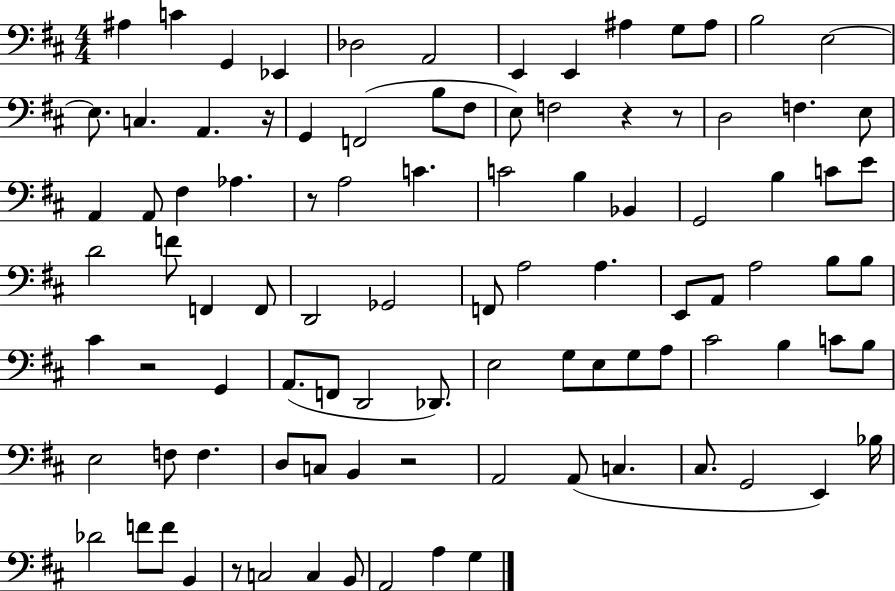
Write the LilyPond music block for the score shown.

{
  \clef bass
  \numericTimeSignature
  \time 4/4
  \key d \major
  ais4 c'4 g,4 ees,4 | des2 a,2 | e,4 e,4 ais4 g8 ais8 | b2 e2~ | \break e8. c4. a,4. r16 | g,4 f,2( b8 fis8 | e8) f2 r4 r8 | d2 f4. e8 | \break a,4 a,8 fis4 aes4. | r8 a2 c'4. | c'2 b4 bes,4 | g,2 b4 c'8 e'8 | \break d'2 f'8 f,4 f,8 | d,2 ges,2 | f,8 a2 a4. | e,8 a,8 a2 b8 b8 | \break cis'4 r2 g,4 | a,8.( f,8 d,2 des,8.) | e2 g8 e8 g8 a8 | cis'2 b4 c'8 b8 | \break e2 f8 f4. | d8 c8 b,4 r2 | a,2 a,8( c4. | cis8. g,2 e,4) bes16 | \break des'2 f'8 f'8 b,4 | r8 c2 c4 b,8 | a,2 a4 g4 | \bar "|."
}